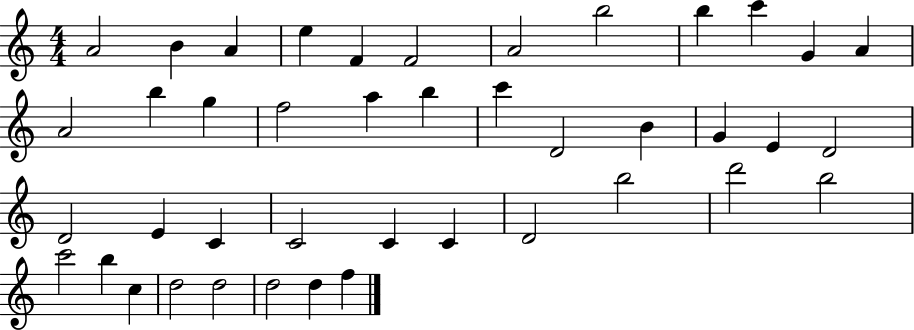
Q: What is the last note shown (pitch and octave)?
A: F5